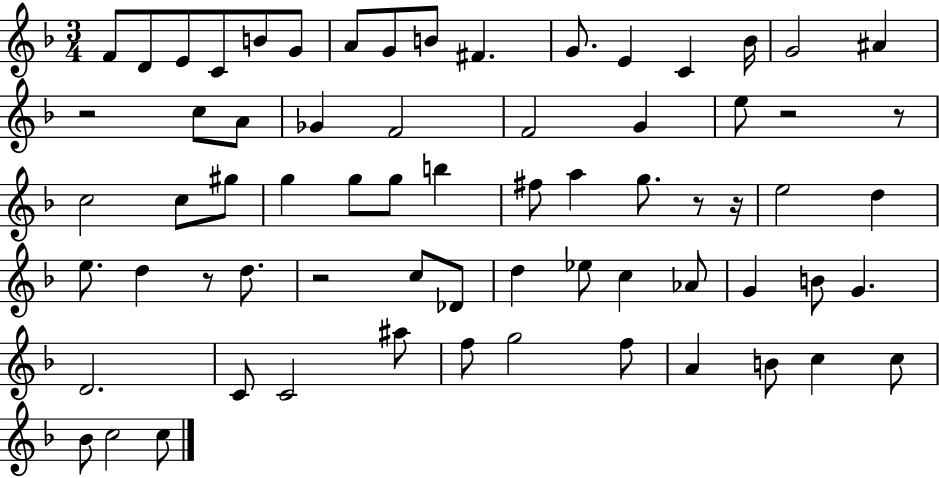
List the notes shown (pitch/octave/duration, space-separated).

F4/e D4/e E4/e C4/e B4/e G4/e A4/e G4/e B4/e F#4/q. G4/e. E4/q C4/q Bb4/s G4/h A#4/q R/h C5/e A4/e Gb4/q F4/h F4/h G4/q E5/e R/h R/e C5/h C5/e G#5/e G5/q G5/e G5/e B5/q F#5/e A5/q G5/e. R/e R/s E5/h D5/q E5/e. D5/q R/e D5/e. R/h C5/e Db4/e D5/q Eb5/e C5/q Ab4/e G4/q B4/e G4/q. D4/h. C4/e C4/h A#5/e F5/e G5/h F5/e A4/q B4/e C5/q C5/e Bb4/e C5/h C5/e